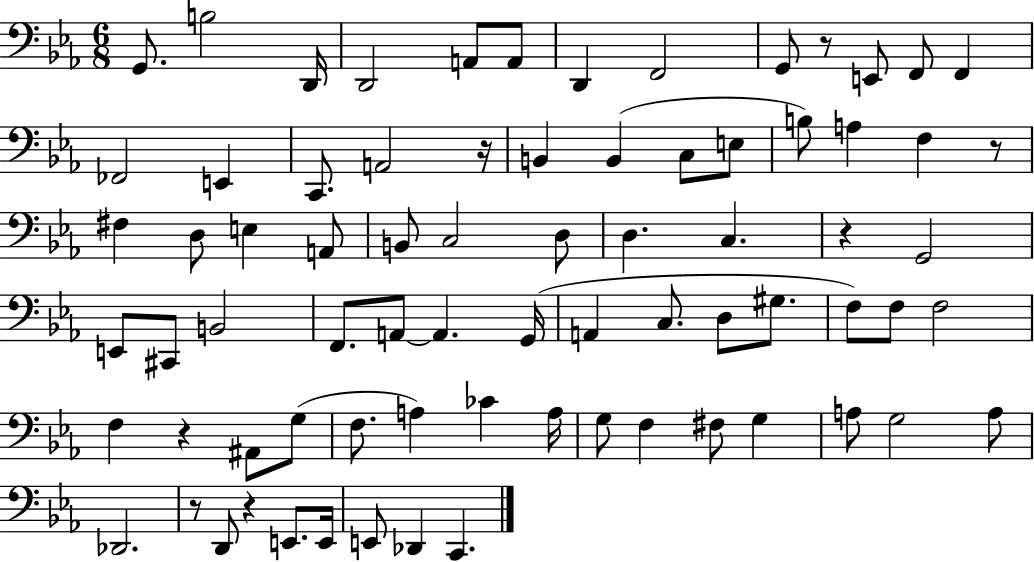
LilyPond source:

{
  \clef bass
  \numericTimeSignature
  \time 6/8
  \key ees \major
  g,8. b2 d,16 | d,2 a,8 a,8 | d,4 f,2 | g,8 r8 e,8 f,8 f,4 | \break fes,2 e,4 | c,8. a,2 r16 | b,4 b,4( c8 e8 | b8) a4 f4 r8 | \break fis4 d8 e4 a,8 | b,8 c2 d8 | d4. c4. | r4 g,2 | \break e,8 cis,8 b,2 | f,8. a,8~ a,4. g,16( | a,4 c8. d8 gis8. | f8) f8 f2 | \break f4 r4 ais,8 g8( | f8. a4) ces'4 a16 | g8 f4 fis8 g4 | a8 g2 a8 | \break des,2. | r8 d,8 r4 e,8. e,16 | e,8 des,4 c,4. | \bar "|."
}